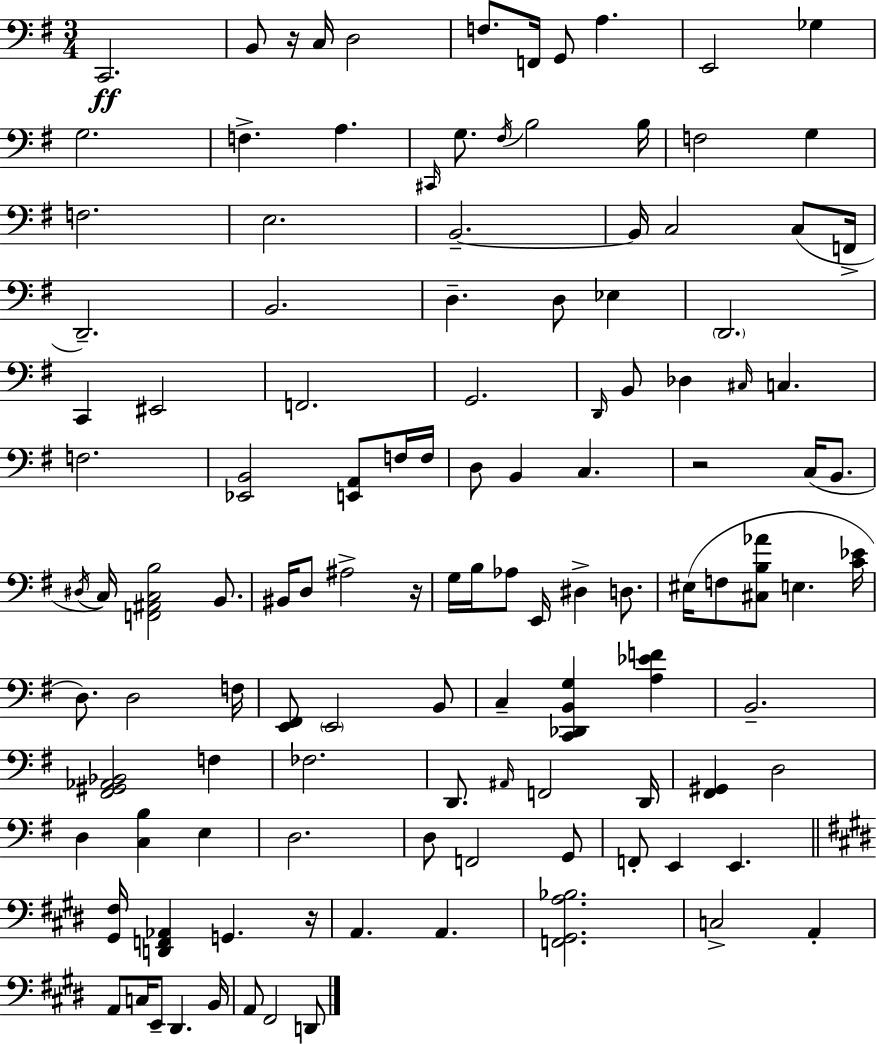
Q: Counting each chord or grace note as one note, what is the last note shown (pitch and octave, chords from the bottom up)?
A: D2